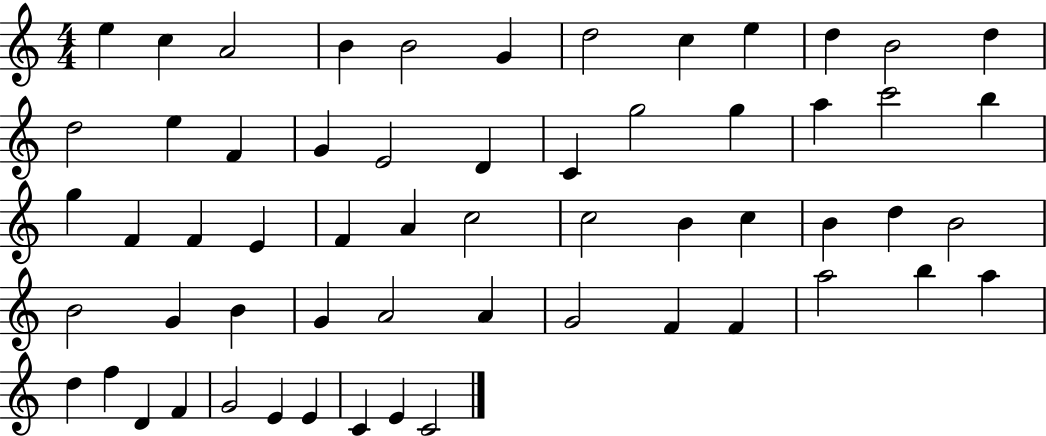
E5/q C5/q A4/h B4/q B4/h G4/q D5/h C5/q E5/q D5/q B4/h D5/q D5/h E5/q F4/q G4/q E4/h D4/q C4/q G5/h G5/q A5/q C6/h B5/q G5/q F4/q F4/q E4/q F4/q A4/q C5/h C5/h B4/q C5/q B4/q D5/q B4/h B4/h G4/q B4/q G4/q A4/h A4/q G4/h F4/q F4/q A5/h B5/q A5/q D5/q F5/q D4/q F4/q G4/h E4/q E4/q C4/q E4/q C4/h